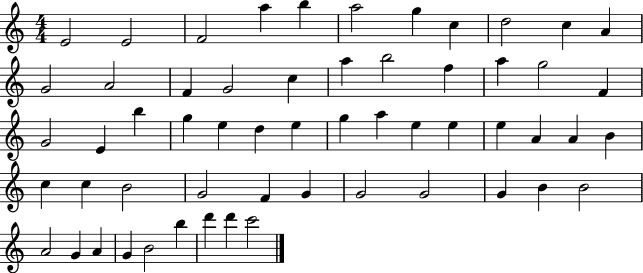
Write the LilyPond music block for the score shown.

{
  \clef treble
  \numericTimeSignature
  \time 4/4
  \key c \major
  e'2 e'2 | f'2 a''4 b''4 | a''2 g''4 c''4 | d''2 c''4 a'4 | \break g'2 a'2 | f'4 g'2 c''4 | a''4 b''2 f''4 | a''4 g''2 f'4 | \break g'2 e'4 b''4 | g''4 e''4 d''4 e''4 | g''4 a''4 e''4 e''4 | e''4 a'4 a'4 b'4 | \break c''4 c''4 b'2 | g'2 f'4 g'4 | g'2 g'2 | g'4 b'4 b'2 | \break a'2 g'4 a'4 | g'4 b'2 b''4 | d'''4 d'''4 c'''2 | \bar "|."
}